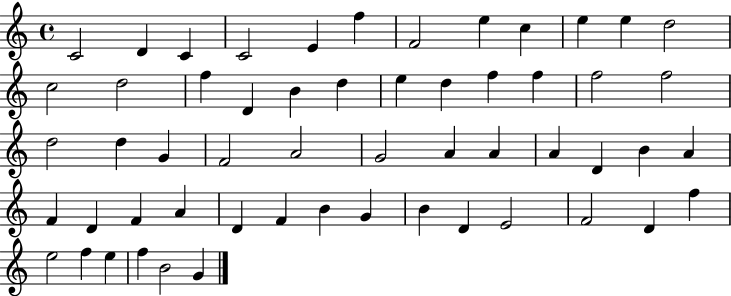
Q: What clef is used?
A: treble